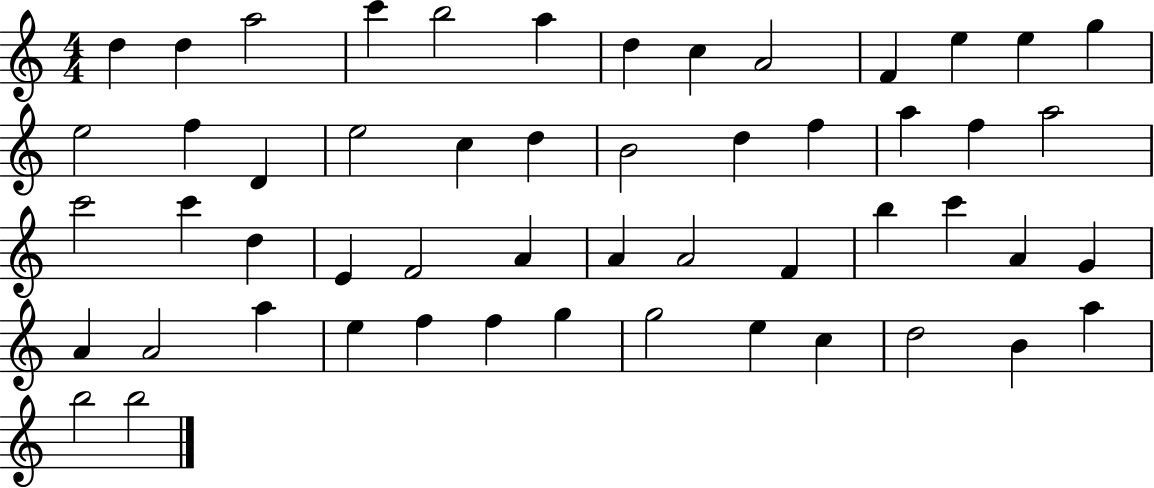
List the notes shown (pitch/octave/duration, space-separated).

D5/q D5/q A5/h C6/q B5/h A5/q D5/q C5/q A4/h F4/q E5/q E5/q G5/q E5/h F5/q D4/q E5/h C5/q D5/q B4/h D5/q F5/q A5/q F5/q A5/h C6/h C6/q D5/q E4/q F4/h A4/q A4/q A4/h F4/q B5/q C6/q A4/q G4/q A4/q A4/h A5/q E5/q F5/q F5/q G5/q G5/h E5/q C5/q D5/h B4/q A5/q B5/h B5/h